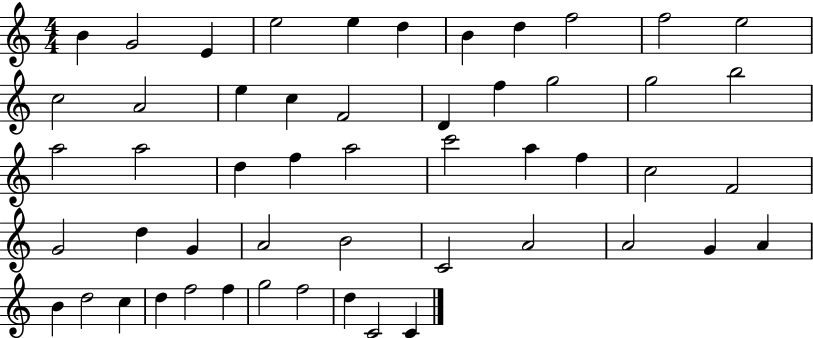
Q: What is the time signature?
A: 4/4